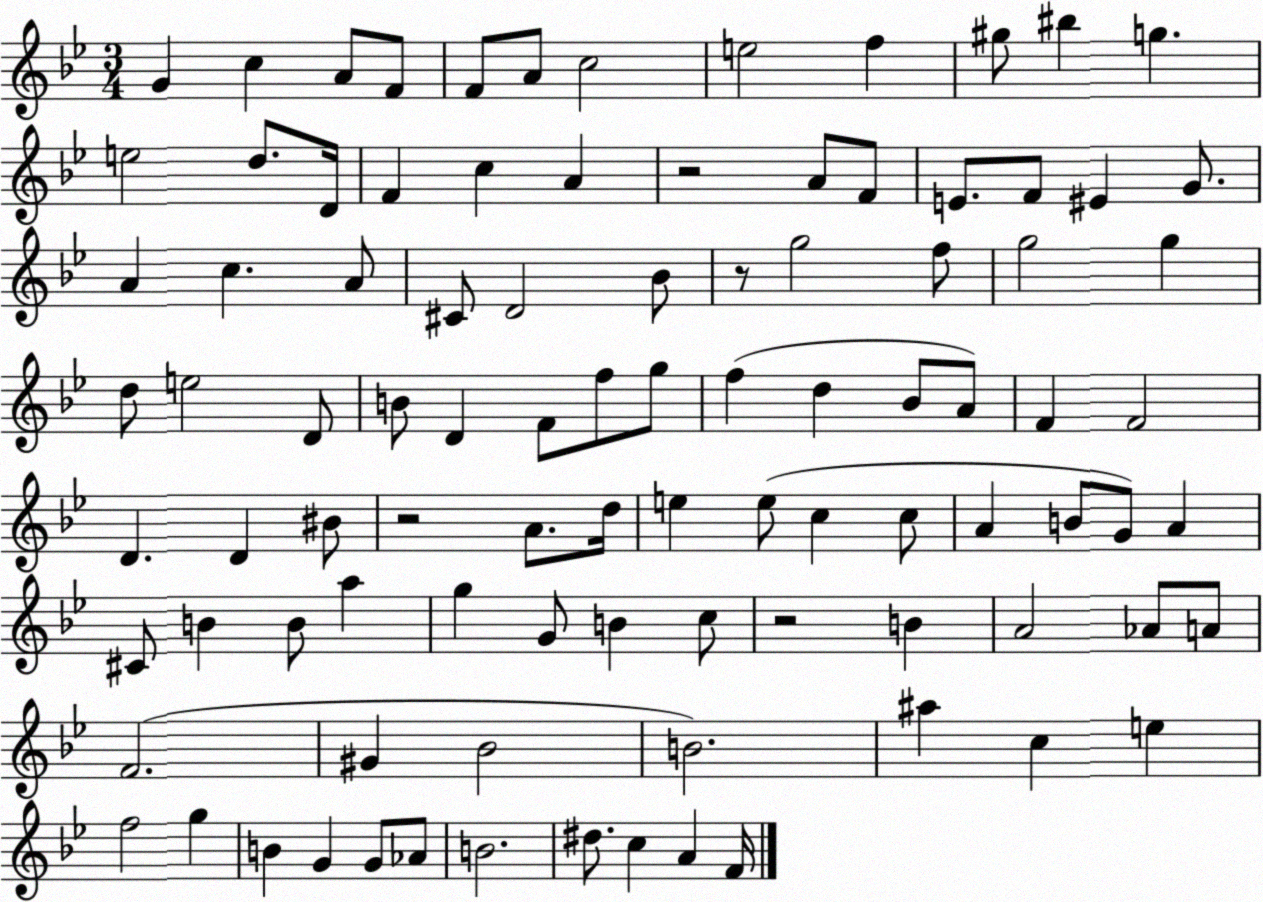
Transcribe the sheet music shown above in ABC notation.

X:1
T:
M:3/4
L:1/8
K:Bb
G2 c2 A F | F A c4 | =e4 f2 | ^g ^b2 =g3 |
=e4 d3/2 D/2 | F2 c2 A2 | z4 A F | =E3/2 F ^E2 G3/2 |
A2 c3 A | ^C D4 B | z g4 f | g4 g2 |
d =e4 D | =B D2 F f g | (f2 d2 B A) | F2 F4 |
D3 D2 ^B | z4 A3/2 d/2 | =e2 (=e c2 c | A2 =B G) A2 |
^C =B2 =B a2 | g2 G =B2 c | z4 =B2 | A4 _A =A |
(F6 | ^G2 B4 | =B6) | ^a2 c2 =e2 |
f4 g2 | =B2 G2 G _A | =B6 | ^d3/2 c2 A2 F/2 |]